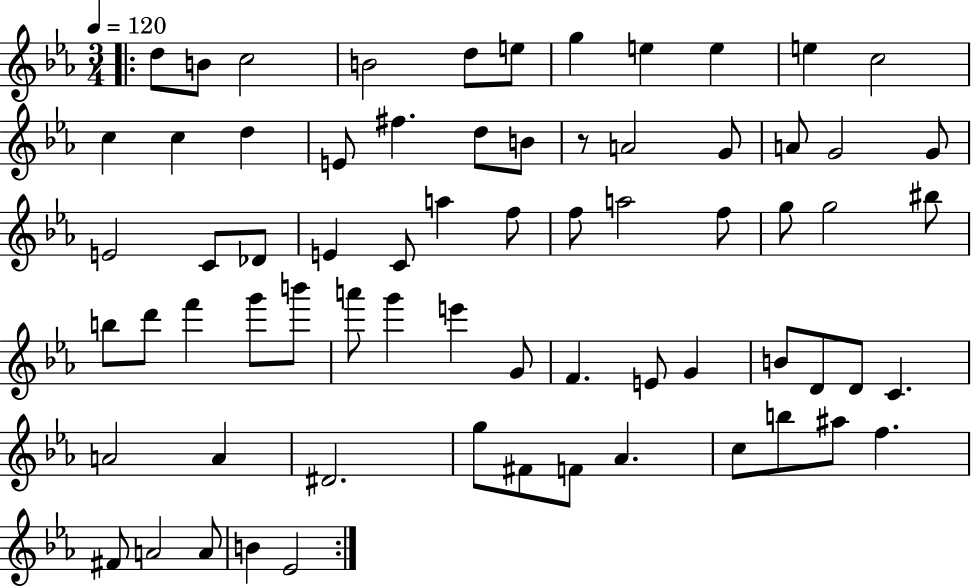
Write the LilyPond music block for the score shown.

{
  \clef treble
  \numericTimeSignature
  \time 3/4
  \key ees \major
  \tempo 4 = 120
  \repeat volta 2 { \bar ".|:" d''8 b'8 c''2 | b'2 d''8 e''8 | g''4 e''4 e''4 | e''4 c''2 | \break c''4 c''4 d''4 | e'8 fis''4. d''8 b'8 | r8 a'2 g'8 | a'8 g'2 g'8 | \break e'2 c'8 des'8 | e'4 c'8 a''4 f''8 | f''8 a''2 f''8 | g''8 g''2 bis''8 | \break b''8 d'''8 f'''4 g'''8 b'''8 | a'''8 g'''4 e'''4 g'8 | f'4. e'8 g'4 | b'8 d'8 d'8 c'4. | \break a'2 a'4 | dis'2. | g''8 fis'8 f'8 aes'4. | c''8 b''8 ais''8 f''4. | \break fis'8 a'2 a'8 | b'4 ees'2 | }
}